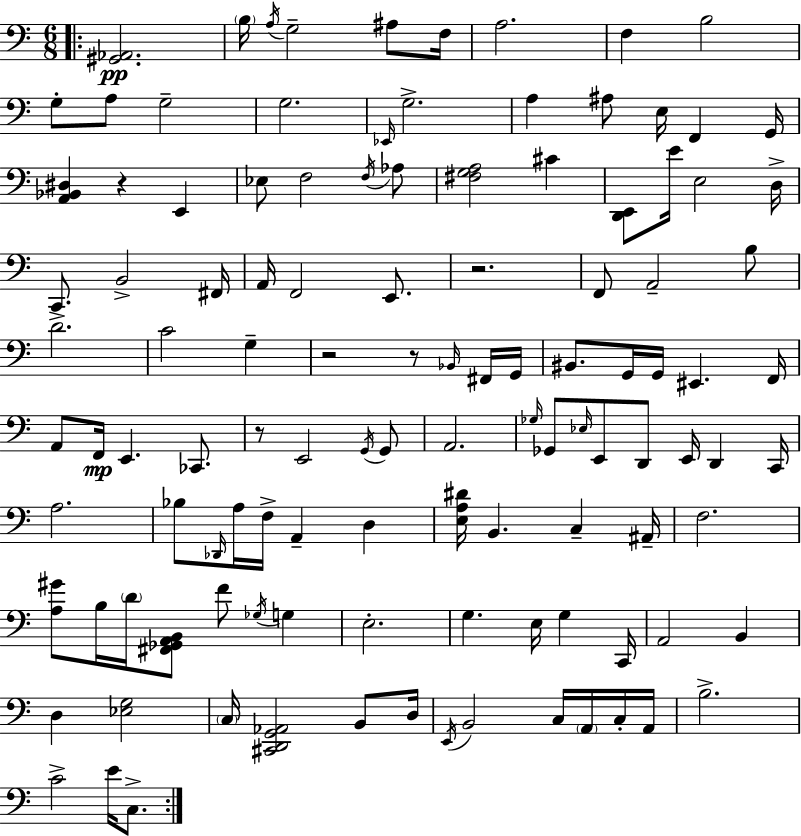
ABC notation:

X:1
T:
M:6/8
L:1/8
K:Am clef=bass
|: !pp![^G,,_A,,]6 | B,/2 {/A,/2} !tenuto!G,4 ^A, F,/2 | A,6 | F,2 B,4 |
.G, A, !tenuto!G,4 | G,6 | {_E,,/2} !accent!G,6 | A,2 ^A, E,/2 F,,2 G,,/2 |
[A,,_B,,^D,]2 z2 E,,2 | _E, F,4 {/F,/2} _A, | [^F,G,A,]4 ^C2 | [D,,E,,] E/2 E,4 !accent!D,/2 |
C,,3/2 !accent!B,,4 ^F,,/2 | A,,/2 F,,4 E,,3/2 | z6 | F,, !tenuto!A,,4 B, |
!accent!D6 | C4 !tenuto!G,2 | z4 z {_B,,/2} ^F,,/2 G,,/2 | ^B,,3/2 G,,/2 G,,/2 ^E,,3 F,,/2 |
A,, !mp!F,,/2 E,,3 _C,,3/2 | z E,,4 {/G,,/2} G,, | A,,6 | {_G,/2} _G,, {_E,/2} =E,, D,, =E,,/2 D,,2 C,,/2 |
A,6 | _B, {_D,,/2} A,/2 !accent!F,/2 !tenuto!A,,2 =D,2 | [E,A,^D]/2 B,,3 !tenuto!C,2 !tenuto!^A,,/2 | F,6 |
[A,^G] B,/2 D/2 [^F,,_G,,A,,B,,] =F {/_G,/2} =G,2 | .E,6 | G,3 E,/2 G,2 C,,/2 | A,,4 B,,2 |
D,2 [_E,G,]4 | C,/2 [^C,,D,,G,,_A,,]4 B,, D,/2 | {/E,,/2} B,,4 C,/2 A,,/2 .C,/2 A,,/2 | !accent!B,6 |
!accent!C4 E/2 !accent!C,3/2 :|